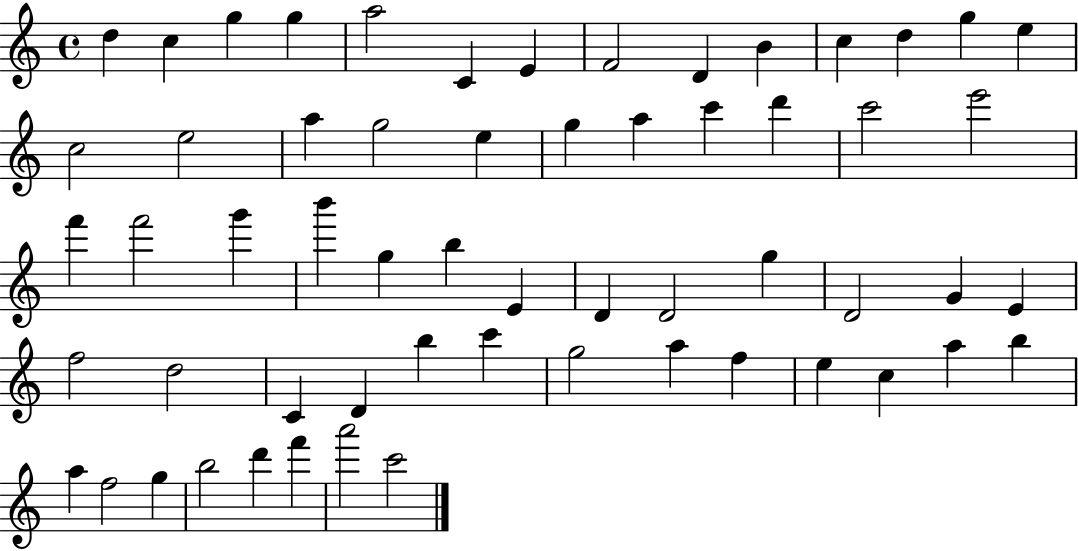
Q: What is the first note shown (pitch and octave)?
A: D5